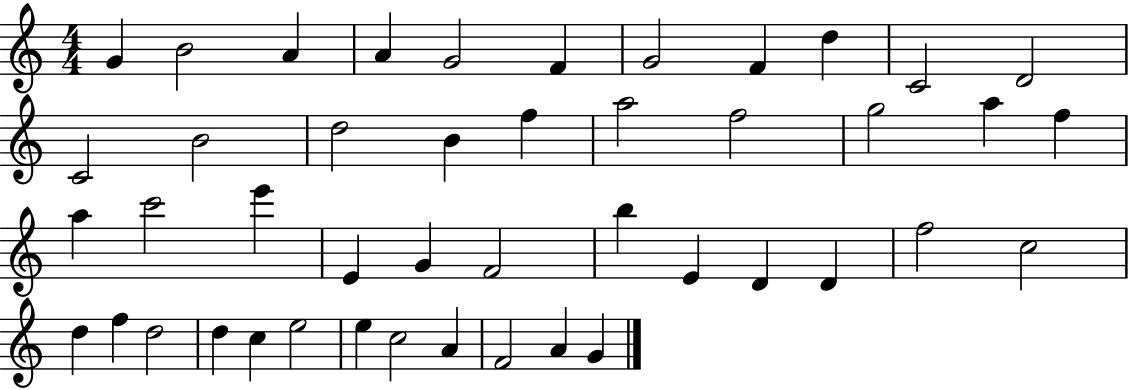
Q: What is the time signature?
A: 4/4